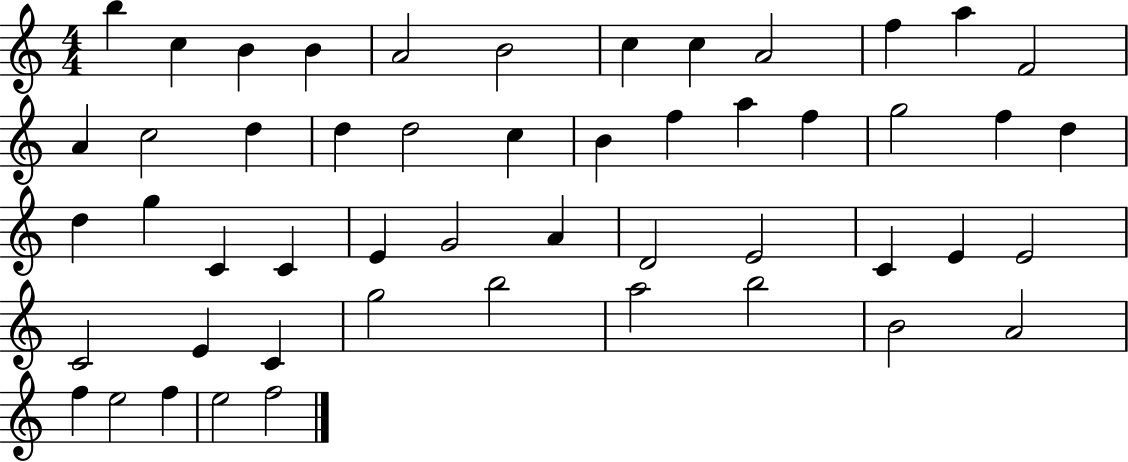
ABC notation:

X:1
T:
M:4/4
L:1/8
K:C
b2 c2 B2 B2 | A4 B4 | c2 c2 A4 | f2 a2 F4 |
A2 c4 d2 | d2 d4 c2 | B2 f2 a2 f2 | g4 f2 d2 |
d2 g2 C2 C2 | E2 G4 A2 | D4 E4 | C2 E2 E4 |
C4 E2 C2 | g4 b4 | a4 b4 | B4 A4 |
f2 e4 f2 | e4 f4 |]